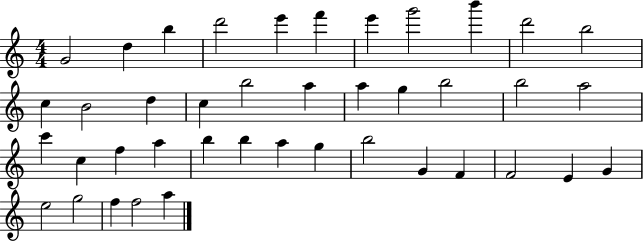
G4/h D5/q B5/q D6/h E6/q F6/q E6/q G6/h B6/q D6/h B5/h C5/q B4/h D5/q C5/q B5/h A5/q A5/q G5/q B5/h B5/h A5/h C6/q C5/q F5/q A5/q B5/q B5/q A5/q G5/q B5/h G4/q F4/q F4/h E4/q G4/q E5/h G5/h F5/q F5/h A5/q